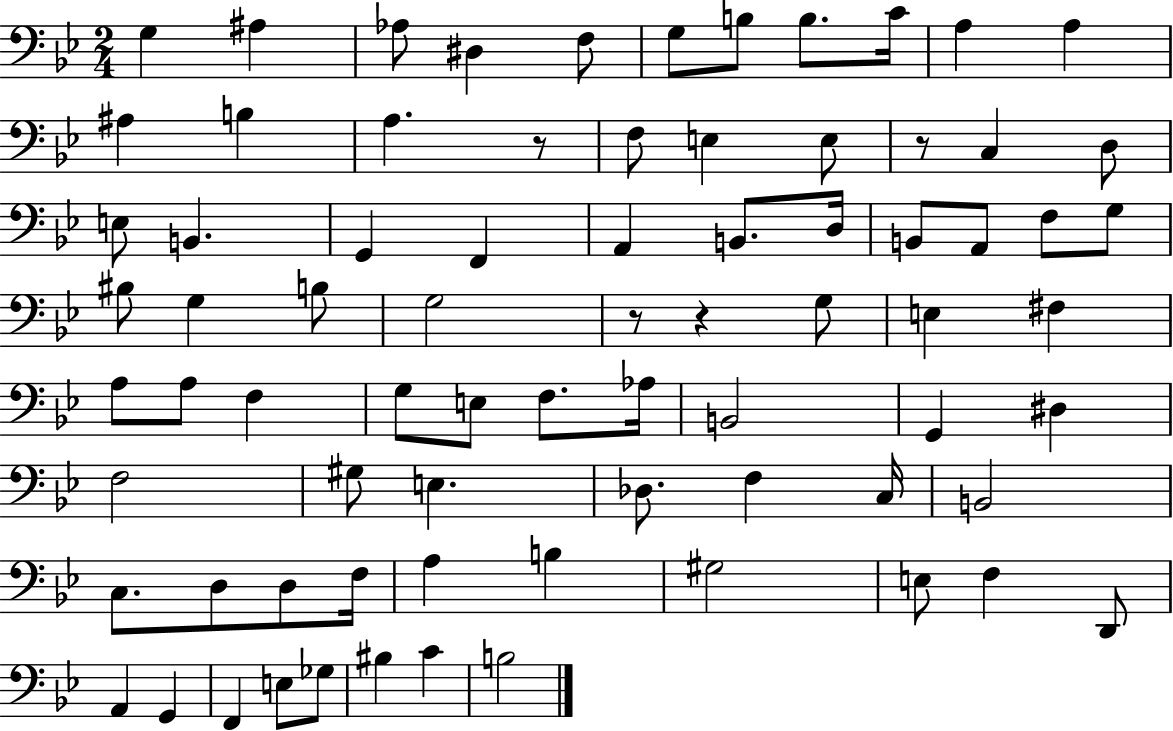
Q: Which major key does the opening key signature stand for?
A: Bb major